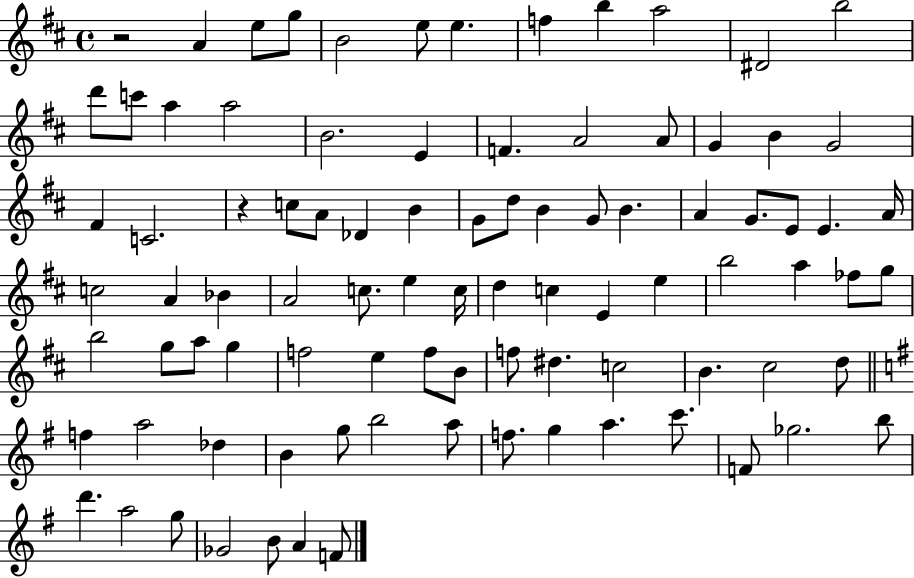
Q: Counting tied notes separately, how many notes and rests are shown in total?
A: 91